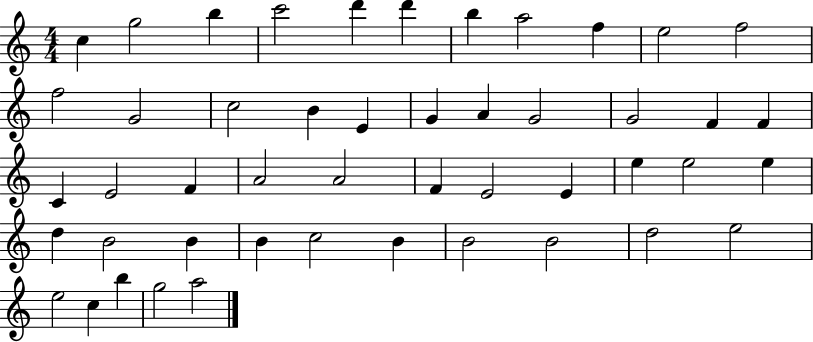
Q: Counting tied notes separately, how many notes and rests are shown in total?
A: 48